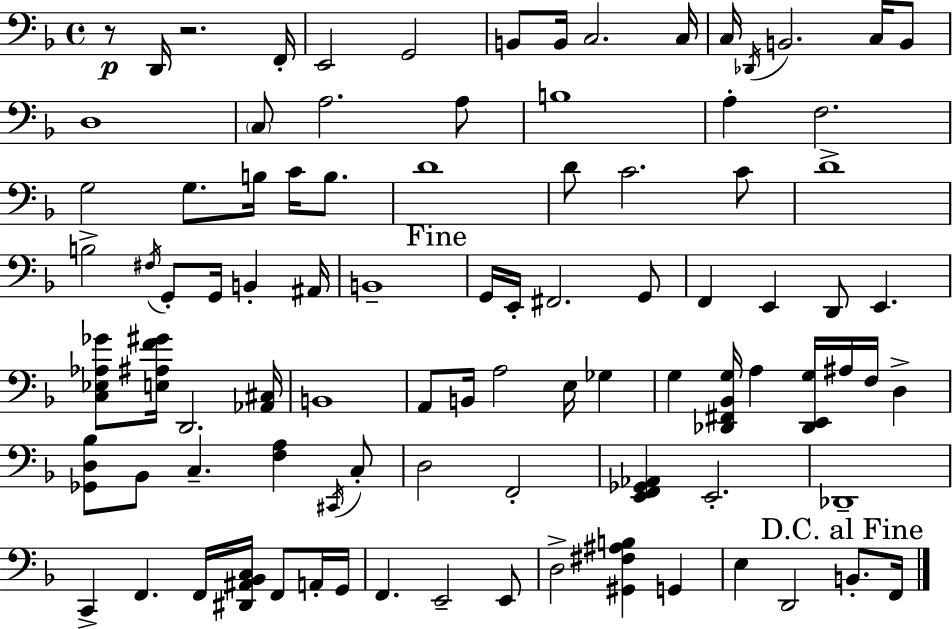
{
  \clef bass
  \time 4/4
  \defaultTimeSignature
  \key d \minor
  r8\p d,16 r2. f,16-. | e,2 g,2 | b,8 b,16 c2. c16 | c16 \acciaccatura { des,16 } b,2. c16 b,8 | \break d1 | \parenthesize c8 a2. a8 | b1 | a4-. f2. | \break g2 g8. b16 c'16 b8. | d'1 | d'8 c'2. c'8 | d'1-> | \break b2-> \acciaccatura { fis16 } g,8-. g,16 b,4-. ais,16 | b,1-- | \once \override Score.RehearsalMark.break-visibility = #begin-of-line-invisible \once \override Score.RehearsalMark.self-alignment-X = #RIGHT \mark "Fine" g,16 e,16-. fis,2. g,8 | f,4 e,4 d,8 e,4. | \break <c ees aes ges'>8 <e ais f' gis'>16 d,2. <aes, cis>16 | b,1 | a,8 b,16 a2 e16 ges4 | g4 <des, fis, bes, g>16 a4 <des, e, g>16 ais16 f16 d4-> | \break <ges, d bes>8 bes,8 c4.-- <f a>4 \acciaccatura { cis,16 } c8-. | d2 f,2-. | <e, f, ges, aes,>4 e,2.-. | des,1-- | \break c,4-> f,4. f,16 <dis, ais, bes, c>16 f,8 a,16-. g,16 | f,4. e,2-- e,8 | d2-> <gis, fis ais b>4 g,4 | e4 d,2 b,8.-. f,16 | \break \once \override Score.RehearsalMark.break-visibility = #begin-of-line-invisible \once \override Score.RehearsalMark.self-alignment-X = #RIGHT \mark "D.C. al Fine" \bar "|."
}